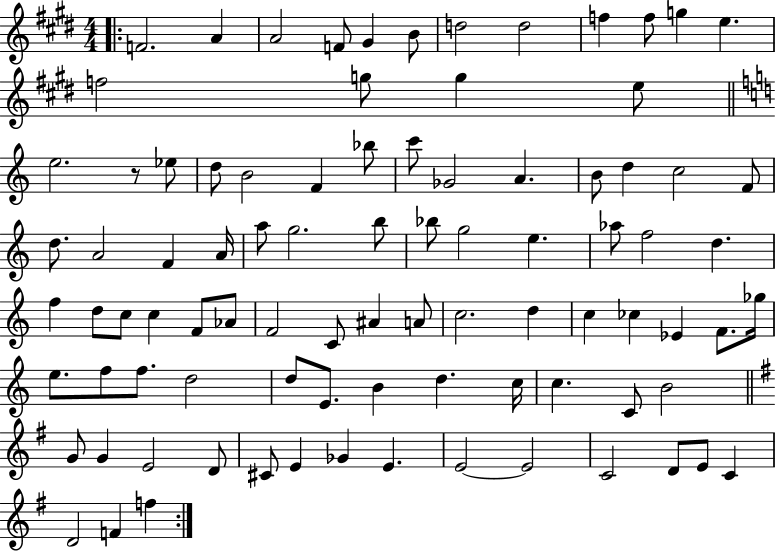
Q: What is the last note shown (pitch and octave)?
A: F5